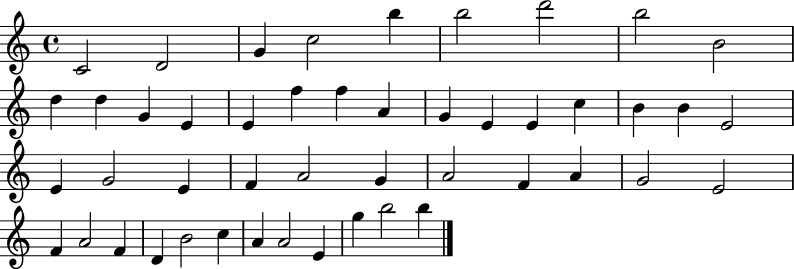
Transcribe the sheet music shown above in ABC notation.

X:1
T:
M:C
L:1/8
K:C
C4 D4 | G2 c4 b2 | b4 d'4 | b4 B4 |
d2 d2 G2 E2 | E2 f2 f2 A2 | G2 E2 E2 c2 | B2 B2 E4 |
E2 G4 E2 | F2 A4 G2 | A4 F2 A2 | G4 E4 |
F2 A4 F2 | D2 B4 c2 | A2 A4 E2 | g2 b4 b2 |]